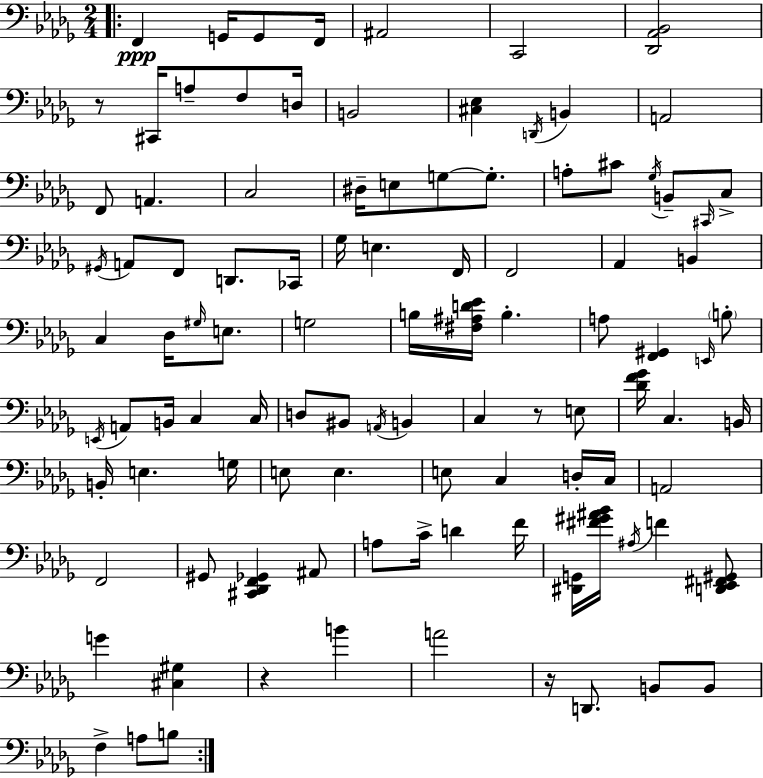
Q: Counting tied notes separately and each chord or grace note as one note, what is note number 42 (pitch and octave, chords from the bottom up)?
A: Db3